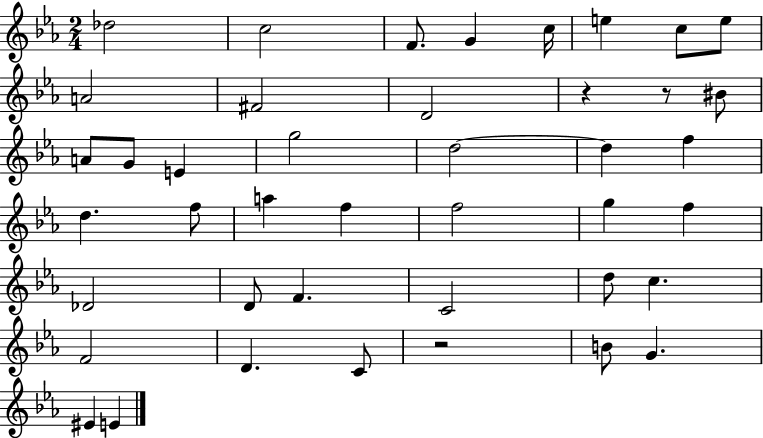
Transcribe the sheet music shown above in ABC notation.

X:1
T:
M:2/4
L:1/8
K:Eb
_d4 | c4 | F3/2 G2 c/2 | =e2 c =e |
=A4 | ^F4 | D4 | z2 z ^B |
=A G =E2 | g4 | d4- | d2 f2 |
d3 f | =a2 f2 | f4 | g2 f2 |
_D4 | D F3 | C4 | d c3 |
F4 | D3 C | z4 | =B G3 |
^E2 =E2 |]